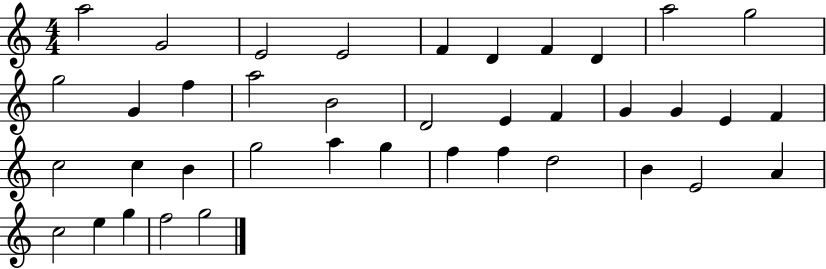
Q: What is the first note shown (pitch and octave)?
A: A5